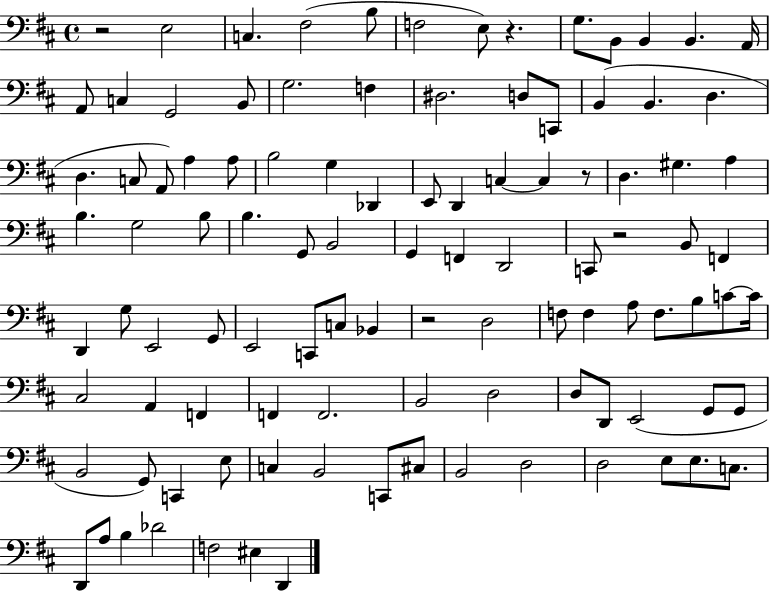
{
  \clef bass
  \time 4/4
  \defaultTimeSignature
  \key d \major
  r2 e2 | c4. fis2( b8 | f2 e8) r4. | g8. b,8 b,4 b,4. a,16 | \break a,8 c4 g,2 b,8 | g2. f4 | dis2. d8 c,8 | b,4( b,4. d4. | \break d4. c8 a,8) a4 a8 | b2 g4 des,4 | e,8 d,4 c4~ c4 r8 | d4. gis4. a4 | \break b4. g2 b8 | b4. g,8 b,2 | g,4 f,4 d,2 | c,8 r2 b,8 f,4 | \break d,4 g8 e,2 g,8 | e,2 c,8 c8 bes,4 | r2 d2 | f8 f4 a8 f8. b8 c'8~ c'16 | \break cis2 a,4 f,4 | f,4 f,2. | b,2 d2 | d8 d,8 e,2( g,8 g,8 | \break b,2 g,8) c,4 e8 | c4 b,2 c,8 cis8 | b,2 d2 | d2 e8 e8. c8. | \break d,8 a8 b4 des'2 | f2 eis4 d,4 | \bar "|."
}